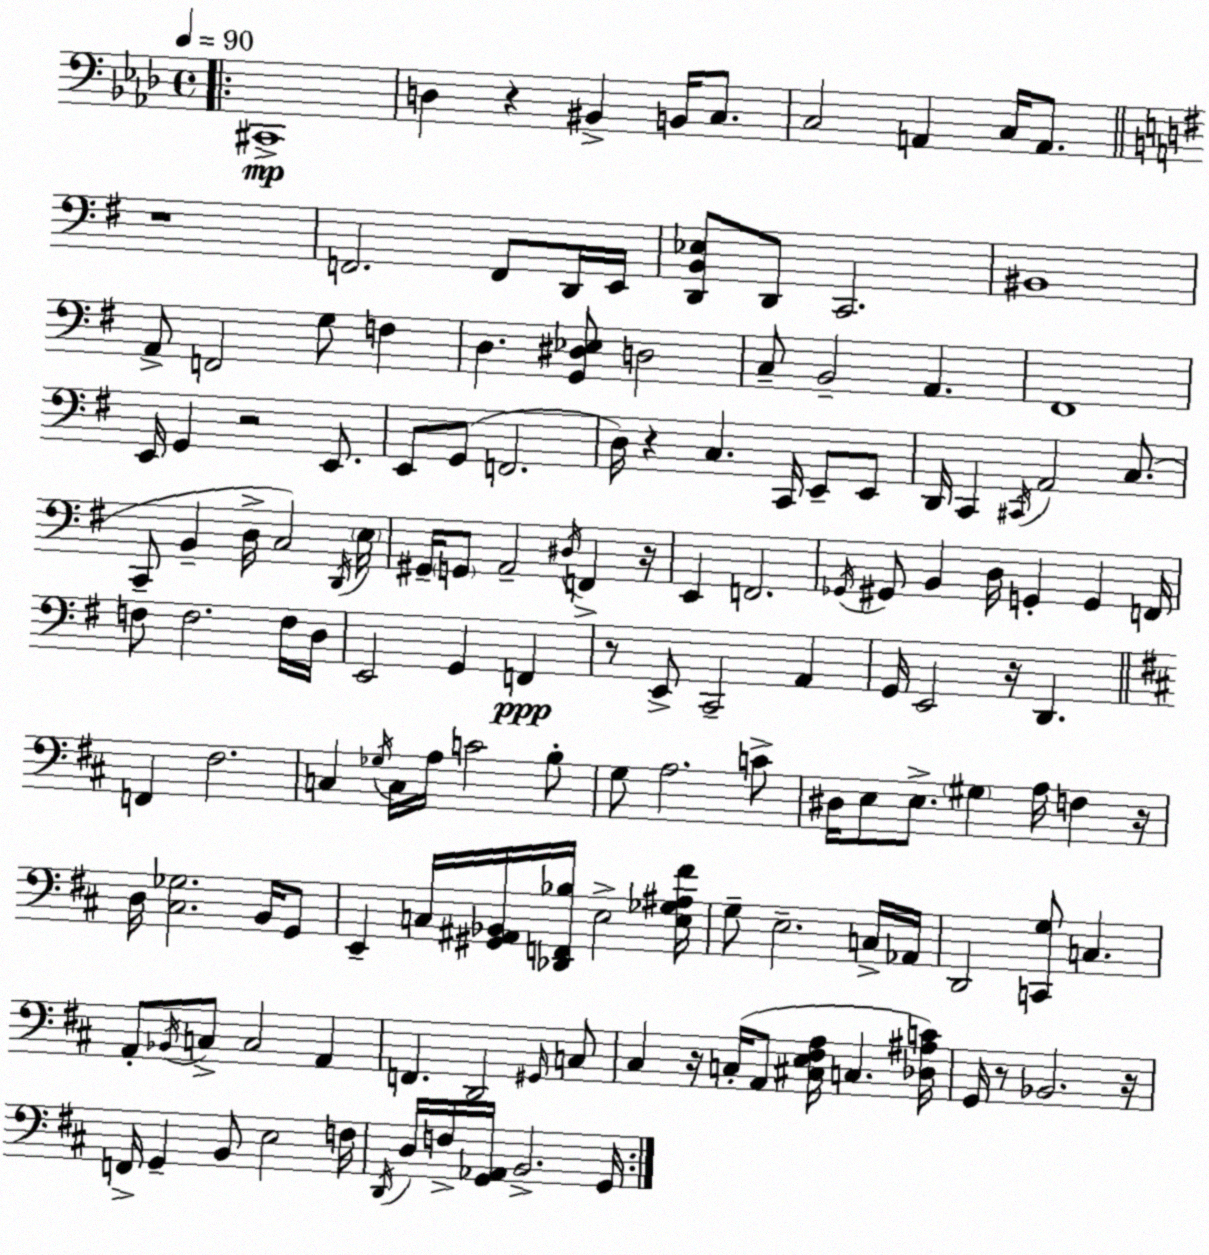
X:1
T:
M:C
L:1/8
Q:1/4=90
K:Ab clef=bass
|: !mp!!accent!^C,,8 | =D,2 z2 !accent!^B,,2 =B,,/2 C,3/2 | C,4 =A,,2 C,/2 =A,,3/2 ||
K:G clef=bass
z8 | =F,,6 =F,, D,,/2 E,,/2 | [D,,B,,_E,] D,, C,,6 | ^B,,8 |
!accent!A,, =F,,4 G, =F,2 | D,3 [G,,^D,_E,] =D,4 | !tenuto!C, !tenuto!B,,4 A,,3 | F,,8 |
E,,/2 G,,2 z4 E,,3/2 | E,, (G,, =F,,6 | D,/2) z2 C,3 C,,/2 !tenuto!E,, E,, | D,,/2 C,,2 {/^C,,/2} A,,4 (=C,3/2 |
!tenuto!C,, !tenuto!B,,2 !accent!D,/2 C,4) {/D,,/2} E,/2 | !tenuto!^G,,/2 =G,, !tenuto!A,,4 {/^D,/2} !accent!=F,,2 z/2 | E,,2 =F,,6 | {/_G,,/2} ^G,, B,,2 D,/2 .=G,,2 =G,,2 =F,,/2 |
=F, =F,6 =F,/2 D,/2 | E,,4 G,,2 !ppp!=F,,2 | z !accent!E,, !tenuto!C,,4 A,,2 | G,,/2 E,,4 z/2 D,,3 ||
K:D clef=bass
=F,,2 ^F,6 | =C,2 {/_G,/2} =C,/2 A,/2 =C4 .B, | G, A,6 !accent!=C | ^D,/2 E, !accent!E,3/2 ^G,2 A,/2 =F,2 z/2 |
D,/2 [C,_G,]6 B,,/2 =G,, | !tenuto!E,,2 =C,/2 [^G,,^A,,_B,,]/2 [_D,,=F,,_B,]/2 !accent!E,4 [E,_G,^A,^F]/2 | !tenuto!G, !tenuto!E,6 !accent!=C,/2 _A,,/2 | D,,4 [=C,,G,] =C,3 |
.A,, {/_B,,/2} !accent!=C, =C,4 A,,2 | =F,,3 D,,4 {^G,,/2} =C, | C,2 z/2 (.=C,/2 A,, [^C,E,F,A,]/2 =C,3 [_D,^A,=C]/2) | G,,/2 z _B,,6 z/2 |
!accent!=F,,/2 !tenuto!G,,2 B,, E,4 =F,/2 | {/D,,/2} D,/2 !accent!=F,/2 [G,,_A,,]/2 !accent!B,,6 G,,/2 :|